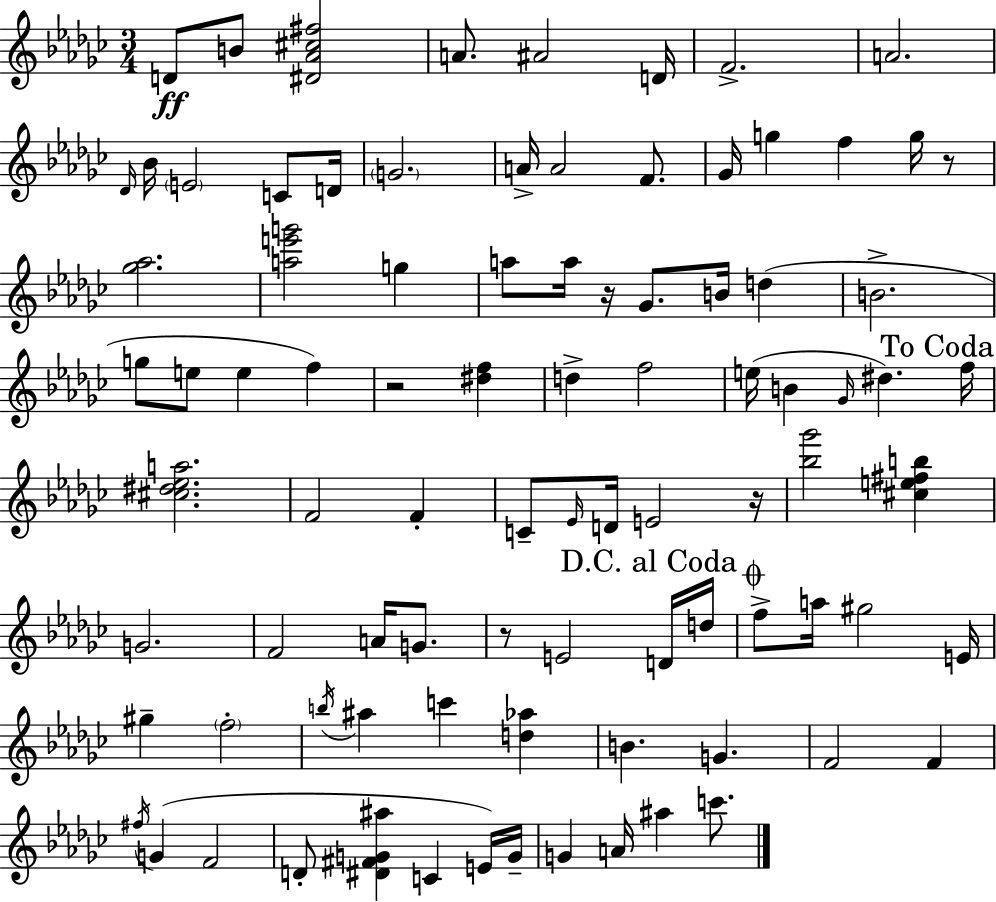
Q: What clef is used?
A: treble